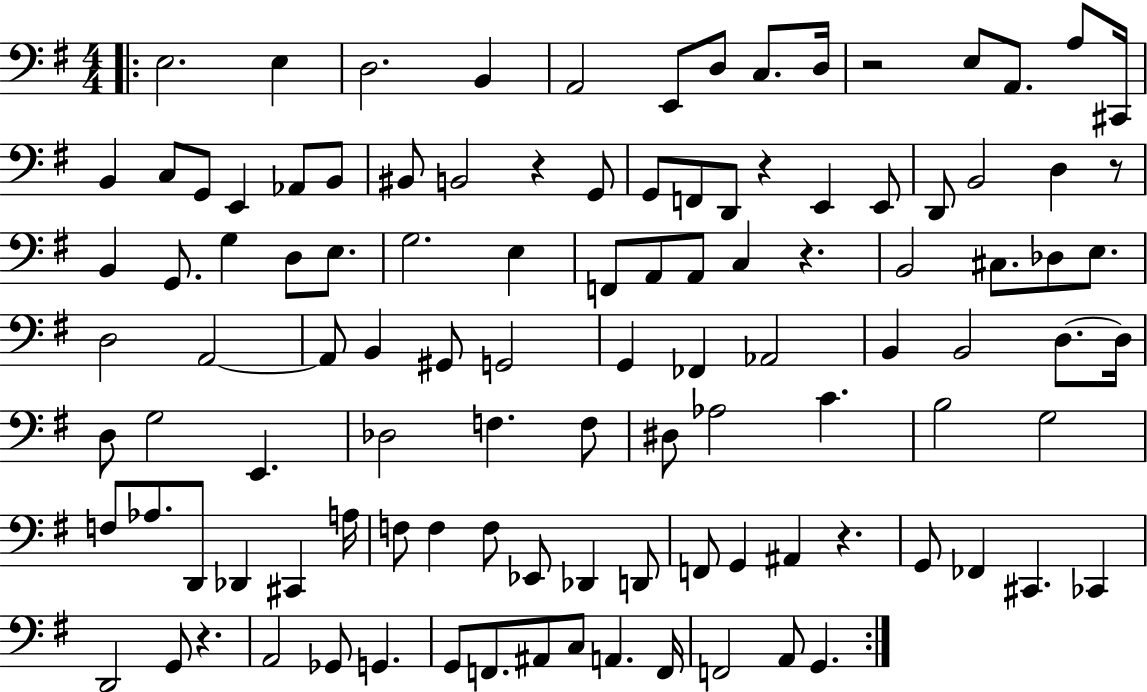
X:1
T:
M:4/4
L:1/8
K:G clef=bass
|: E,6 E,2 | D,6 B,,2 | A,,4 E,, D, C,3/2 D,/2 | z4 E, A,,3/2 A, ^C,,/2 |
B,,2 C, G,, E,,2 _A,, B,, | ^B,, =B,,4 z2 G,, | G,, =F,, D,, z2 E,,2 E,, | D,, B,,4 D,2 z |
B,,2 G,,3/2 G,2 D, E,3/2 | G,6 E,2 | =F,, A,, A,, C,2 z3 | B,,4 ^C,3/2 _D, E,3/2 |
D,4 A,,4- | A,, B,,2 ^G,, =G,,4 | G,,2 _F,,2 _A,,4 | B,,2 B,,4 D,3/2- D,/2 |
D, G,4 E,,3 | _D,4 =F,3 =F, | ^D, _A,4 C3 | B,4 G,4 |
=F, _A,3/2 D,, _D,,2 ^C,,2 =A,/2 | =F, =F,2 =F, _E,, _D,,2 =D,, | =F,, G,,2 ^A,,2 z3 | G,, _F,,2 ^C,,3 _C,,2 |
D,,4 G,, z3 | A,,4 _G,, =G,,3 | G,, =F,,3/2 ^A,, C, =A,,3 =F,,/2 | =F,,4 A,, G,,3 :|